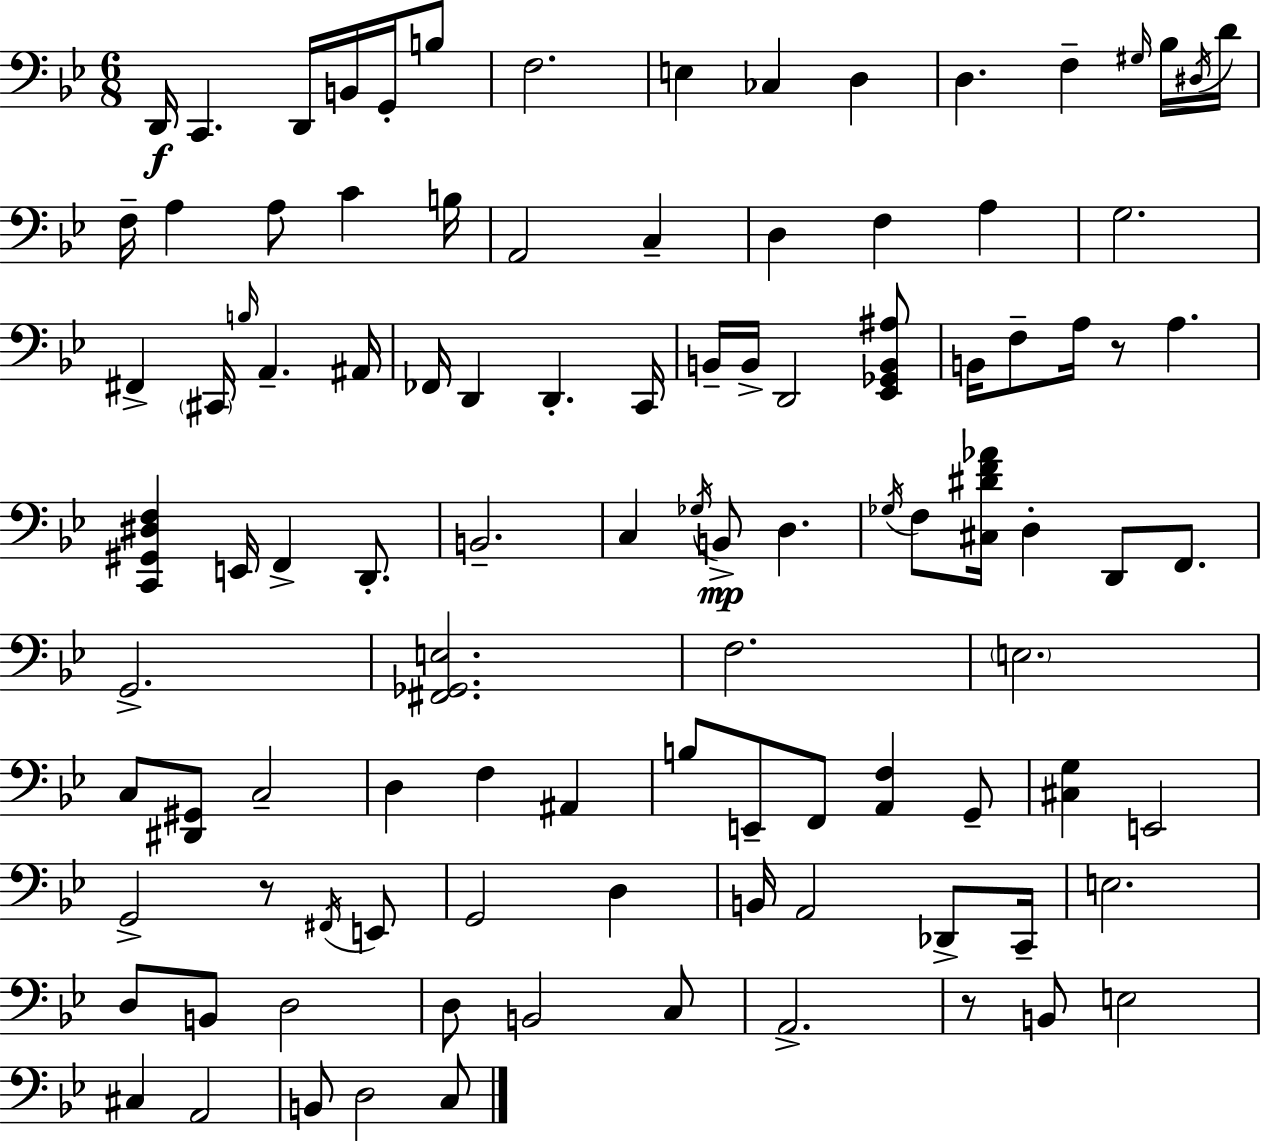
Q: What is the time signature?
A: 6/8